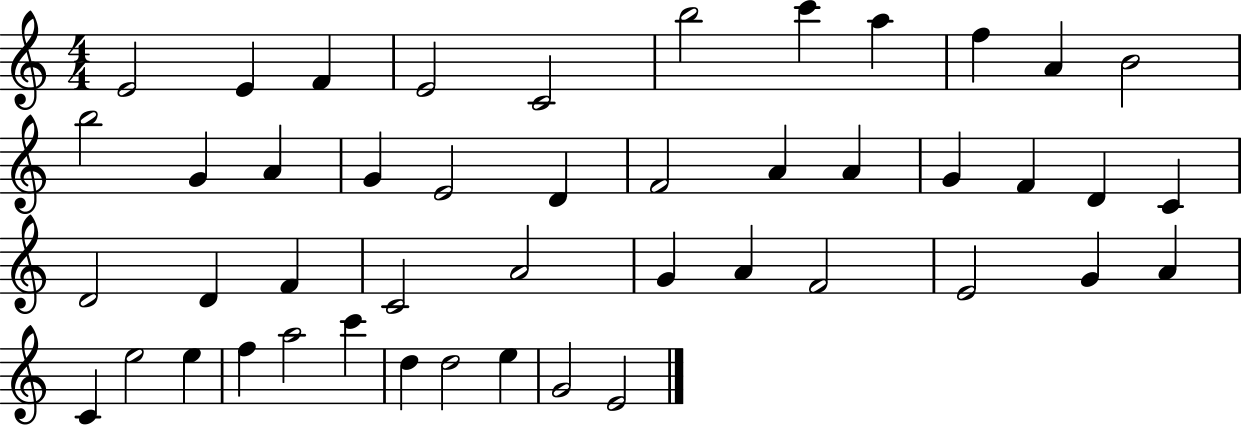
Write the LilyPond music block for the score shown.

{
  \clef treble
  \numericTimeSignature
  \time 4/4
  \key c \major
  e'2 e'4 f'4 | e'2 c'2 | b''2 c'''4 a''4 | f''4 a'4 b'2 | \break b''2 g'4 a'4 | g'4 e'2 d'4 | f'2 a'4 a'4 | g'4 f'4 d'4 c'4 | \break d'2 d'4 f'4 | c'2 a'2 | g'4 a'4 f'2 | e'2 g'4 a'4 | \break c'4 e''2 e''4 | f''4 a''2 c'''4 | d''4 d''2 e''4 | g'2 e'2 | \break \bar "|."
}